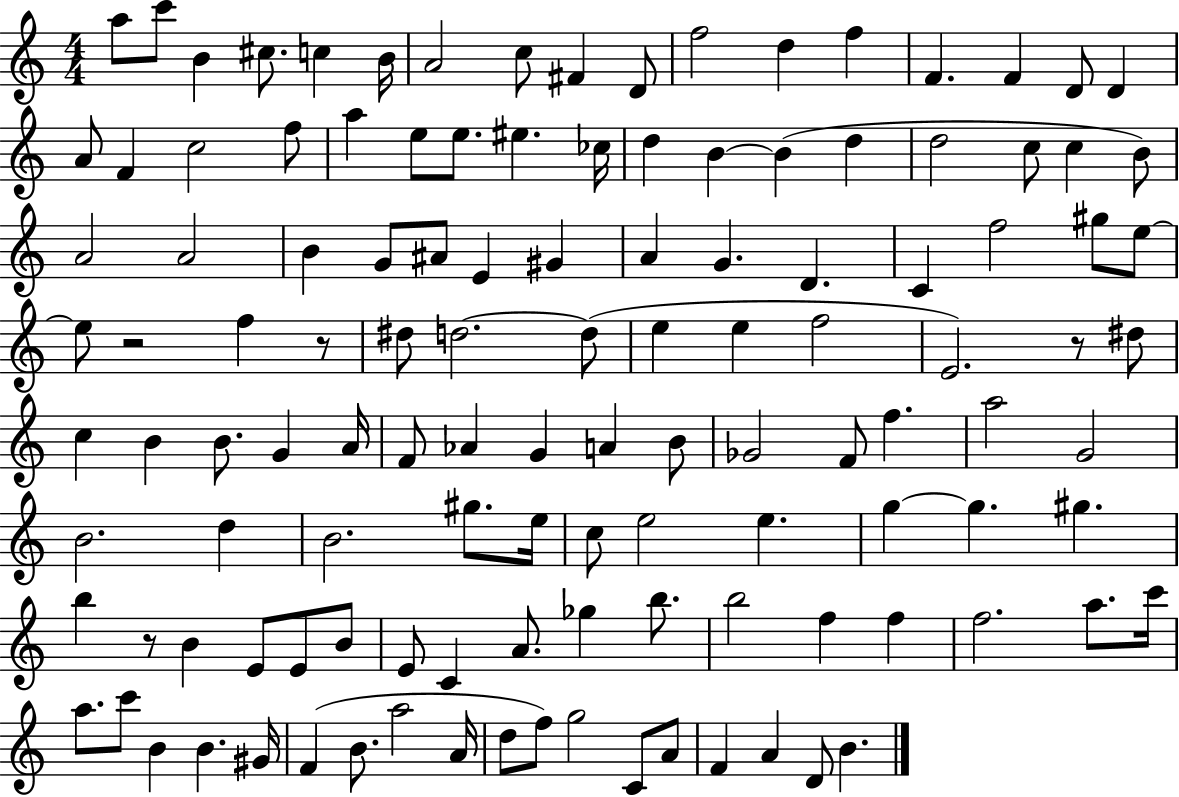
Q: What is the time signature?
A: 4/4